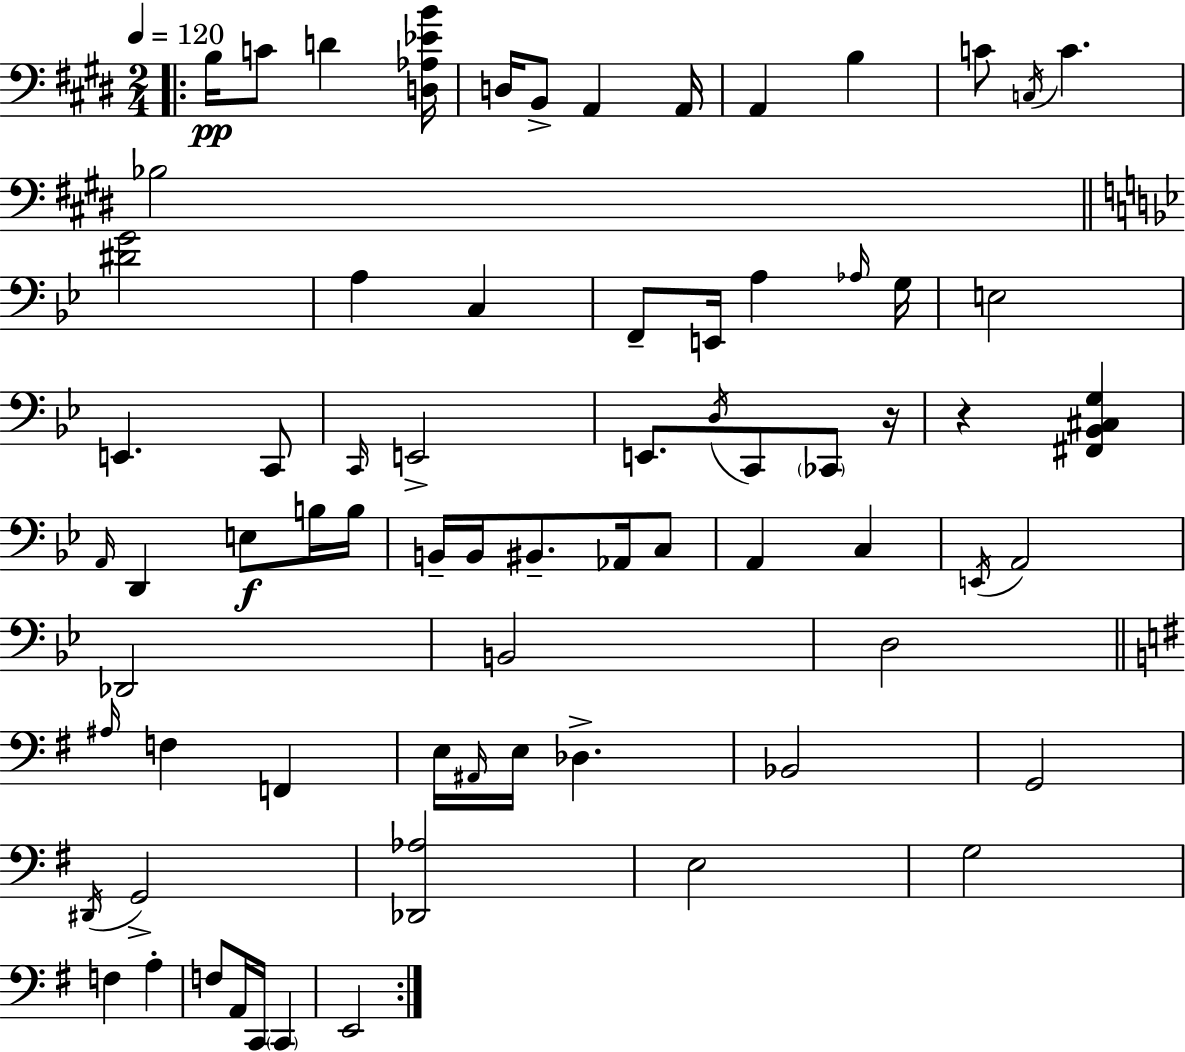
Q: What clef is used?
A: bass